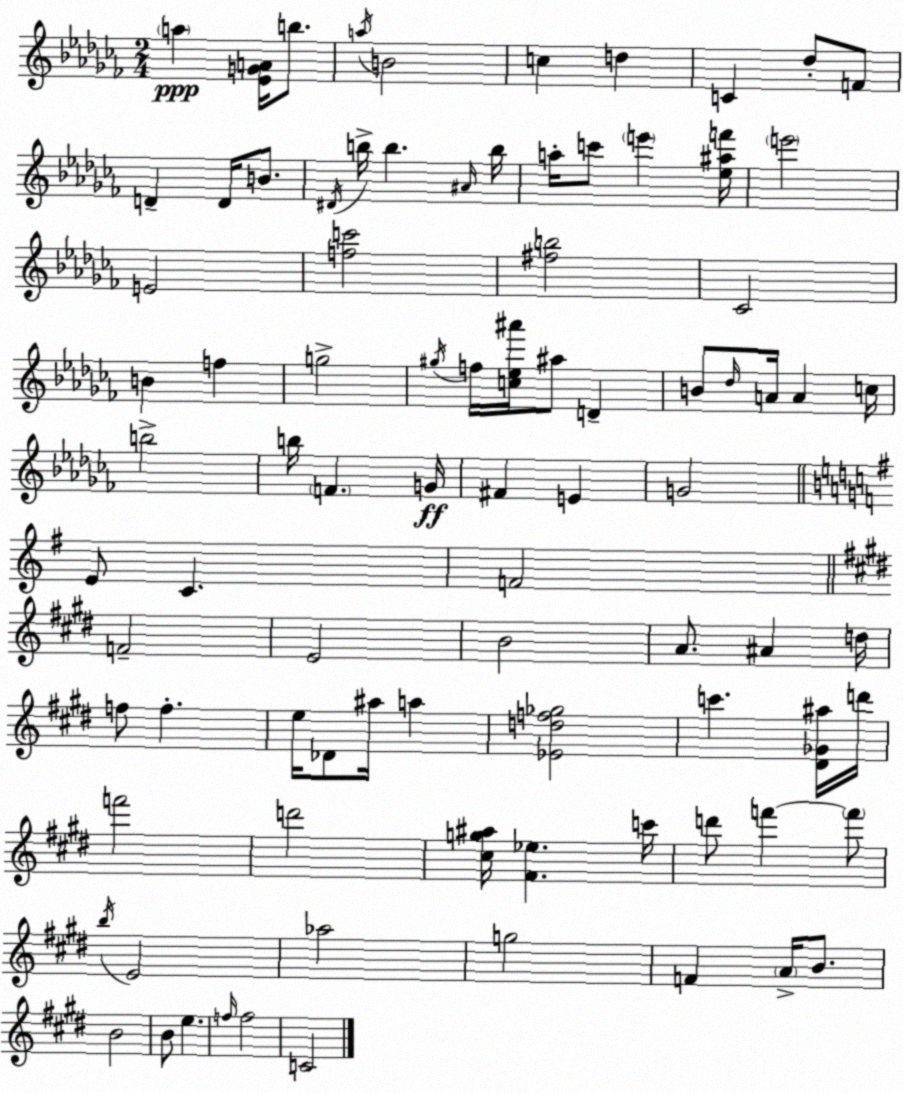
X:1
T:
M:2/4
L:1/8
K:Abm
!ppp!=a2 [E=G=A]/2 =b3/2 | {/=a/2} =B4 | =c2 =d2 | =C2 .d =F |
!tenuto!=D2 =D/2 =B3/2 | {/^D/2} !accent!=b/2 =b3 {^A/2} =b/2 | .=a/2 =c' =e'2 [_e^a=f']/2 | =e'4 |
=E4 | [=f=c']4 | [^f=b]4 | C4 |
=B2 =f2 | !accent!=g4 | {/^g/2} =f/2 [=ce^a']/2 ^a !tenuto!=D2 | =B {d/2} =A/2 =A2 =c/2 |
!accent!=b4 | =b/2 =F3 !ff!=G/2 | ^F2 =E2 | =G4 ||
K:G
E C3 | =F4 ||
K:E
!tenuto!=F4 | E4 | B4 | A3/2 ^A2 =d/2 |
=f .=f3 | e/2 _D ^a/2 =a2 | [_E=d=f_g]4 | =c'3 [D_G^a]/2 =d'/2 |
=f'4 | =d'4 | [c=g^a]/2 [F_e]3 =c'/2 | =d' =f'2- =f' |
{/b/2} E4 | _a4 | =g4 | =F2 !accent!A/2 B3/2 |
B4 | B e3 | {=f/2} =f4 | =C4 |]